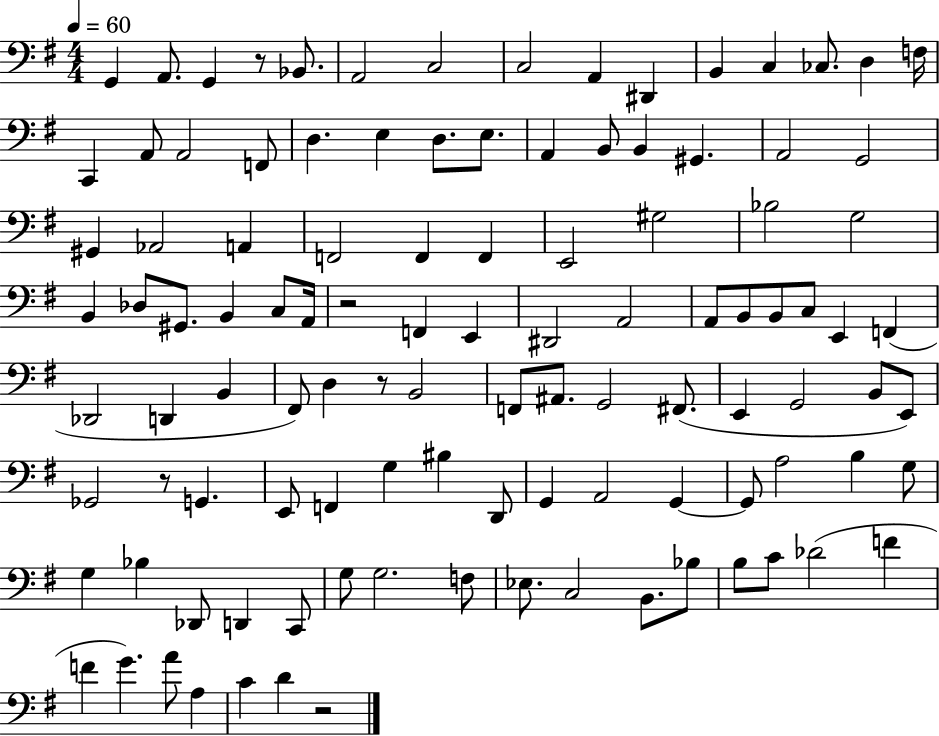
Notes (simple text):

G2/q A2/e. G2/q R/e Bb2/e. A2/h C3/h C3/h A2/q D#2/q B2/q C3/q Cb3/e. D3/q F3/s C2/q A2/e A2/h F2/e D3/q. E3/q D3/e. E3/e. A2/q B2/e B2/q G#2/q. A2/h G2/h G#2/q Ab2/h A2/q F2/h F2/q F2/q E2/h G#3/h Bb3/h G3/h B2/q Db3/e G#2/e. B2/q C3/e A2/s R/h F2/q E2/q D#2/h A2/h A2/e B2/e B2/e C3/e E2/q F2/q Db2/h D2/q B2/q F#2/e D3/q R/e B2/h F2/e A#2/e. G2/h F#2/e. E2/q G2/h B2/e E2/e Gb2/h R/e G2/q. E2/e F2/q G3/q B#3/q D2/e G2/q A2/h G2/q G2/e A3/h B3/q G3/e G3/q Bb3/q Db2/e D2/q C2/e G3/e G3/h. F3/e Eb3/e. C3/h B2/e. Bb3/e B3/e C4/e Db4/h F4/q F4/q G4/q. A4/e A3/q C4/q D4/q R/h